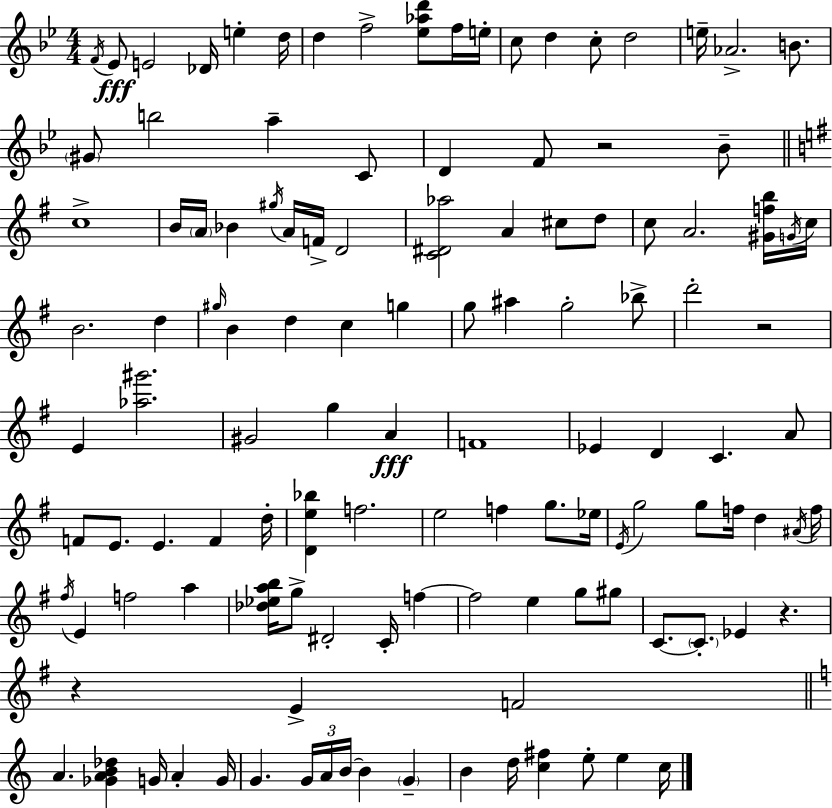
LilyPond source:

{
  \clef treble
  \numericTimeSignature
  \time 4/4
  \key g \minor
  \acciaccatura { f'16 }\fff ees'8 e'2 des'16 e''4-. d''16 | d''4 f''2-> <ees'' aes'' d'''>8 f''16 e''16-. | c''8 d''4 c''8-. d''2 | e''16-- aes'2.-> b'8. | \break \parenthesize gis'8 b''2 a''4-- c'8 | d'4 f'8 r2 bes'8-- | \bar "||" \break \key g \major c''1-> | b'16 \parenthesize a'16 bes'4 \acciaccatura { gis''16 } a'16 f'16-> d'2 | <c' dis' aes''>2 a'4 cis''8 d''8 | c''8 a'2. <gis' f'' b''>16 \acciaccatura { g'16 } c''16 | \break b'2. d''4 | \grace { gis''16 } b'4 d''4 c''4 g''4 | g''8 ais''4 g''2-. bes''8-> | d'''2-. r2 | \break e'4 <aes'' gis'''>2. | gis'2 g''4 a'4\fff | f'1 | ees'4 d'4 c'4. a'8 | \break f'8 e'8. e'4. f'4 d''16-. | <d' e'' bes''>4 f''2. | e''2 f''4 g''8. ees''16 | \acciaccatura { e'16 } g''2 g''8 f''16 d''4 \acciaccatura { ais'16 } f''16 | \break \acciaccatura { fis''16 } e'4 f''2 a''4 | <des'' ees'' a'' b''>16 g''8-> dis'2-. c'16-. f''4~ | f''2 e''4 g''8 gis''8 | c'8.~ \parenthesize c'8.-. ees'4 r4. | \break r4 e'4-> f'2 | \bar "||" \break \key c \major a'4. <ges' a' b' des''>4 g'16 a'4-. g'16 | g'4. \tuplet 3/2 { g'16 a'16 b'16~ } b'4 \parenthesize g'4-- | b'4 d''16 <c'' fis''>4 e''8-. e''4 c''16 | \bar "|."
}